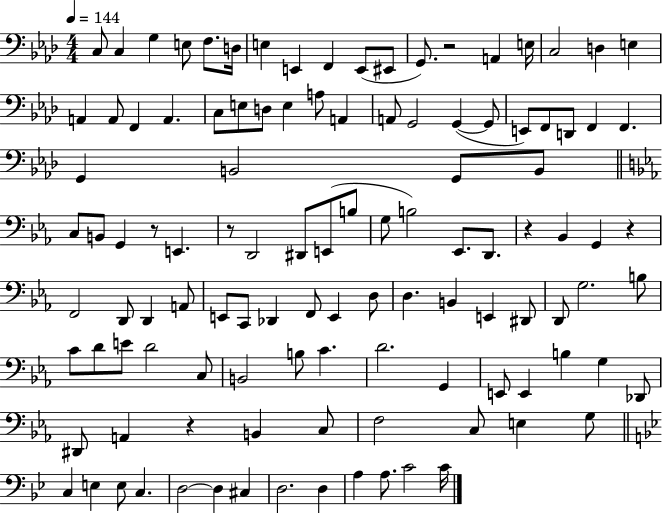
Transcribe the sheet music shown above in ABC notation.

X:1
T:
M:4/4
L:1/8
Q:1/4=144
K:Ab clef=bass
C, C,2 G,2 =E, F,3/2 =D,/2 | =E,2 =E,,2 F,,2 (=E,, ^E,, | G,,3/2) z4 =A,,2 =E,/2 | C,4 =D,2 =E,2 |
=A,,2 =A,, F,,2 =A,,3 | C, =E, =D, =E,2 =A, =A,,2 | =A,, G,,4 (G,,2- G,, | =E,,) F,, =D,, F,,2 F,,3 |
G,,2 =B,,4 G,, =B,, ||
K:Eb clef=bass
C, =B,, G,,2 z =E,,3 | z D,,4 ^D,, (=E,, =B, | G, =B,4) E,,3/2 D,,3/2 | z2 B,,2 G,,2 z2 |
F,,4 D,, D,,2 =A,, | =E,, C,, _D,,2 F,, =E,,2 =D, | D,3 =B,,2 =E,,2 ^D,, | D,, G,6 =B, |
C D =E D4 C, | =B,,4 =B, C3 | D6 G,,2 | =E,, =E,,2 =B,2 G,2 _D,, |
^D,, =A,,2 z2 =B,,2 C, | F,4 C, =E,2 G, ||
K:Bb clef=bass
C,2 =E,2 =E, C,3 | D,4- D,2 ^C,2 | D,6 D,2 | A,2 A,3/2 C4 C/2 |]